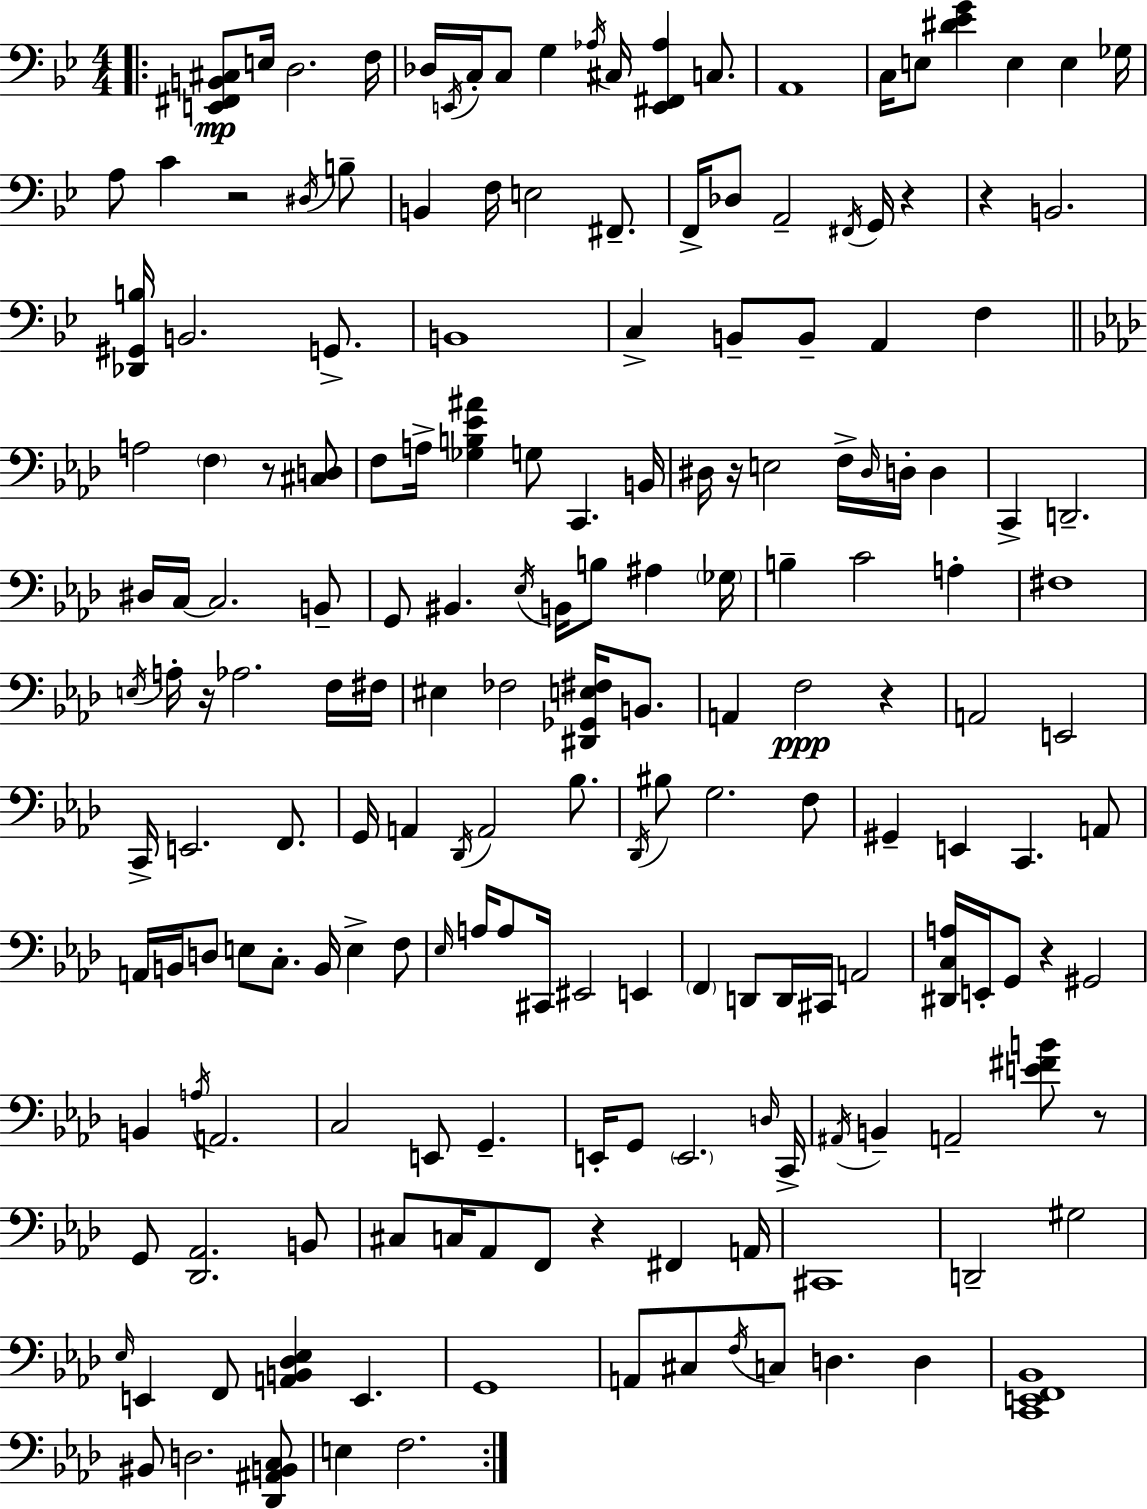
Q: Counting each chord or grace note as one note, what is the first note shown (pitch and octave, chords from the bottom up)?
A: [E2,F#2,B2,C#3]